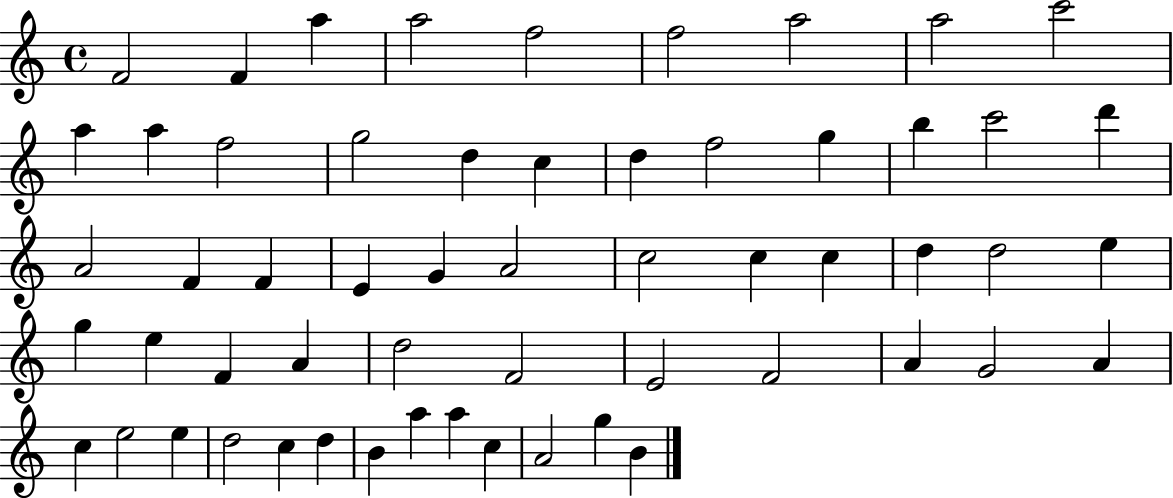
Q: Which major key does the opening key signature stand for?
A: C major